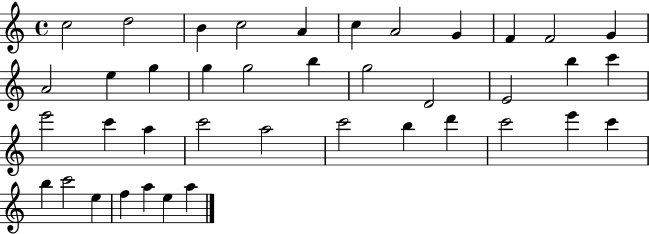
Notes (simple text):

C5/h D5/h B4/q C5/h A4/q C5/q A4/h G4/q F4/q F4/h G4/q A4/h E5/q G5/q G5/q G5/h B5/q G5/h D4/h E4/h B5/q C6/q E6/h C6/q A5/q C6/h A5/h C6/h B5/q D6/q C6/h E6/q C6/q B5/q C6/h E5/q F5/q A5/q E5/q A5/q